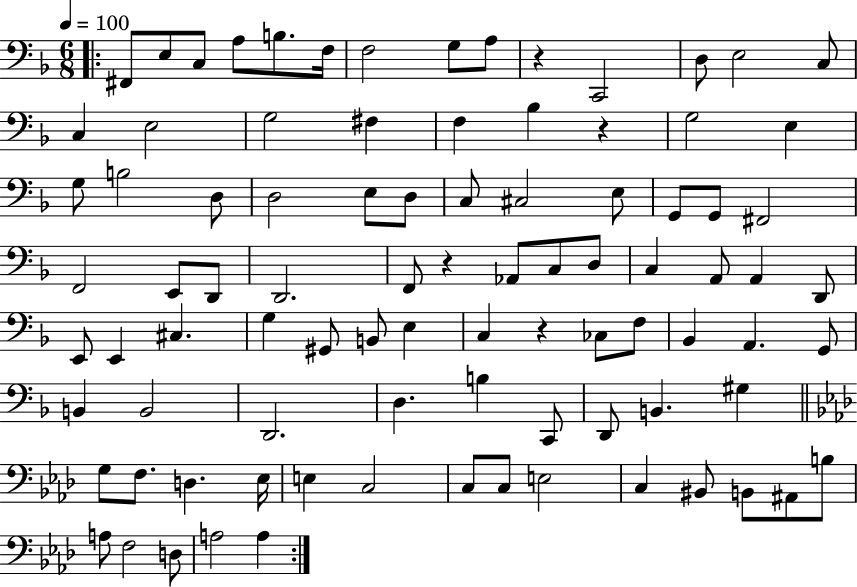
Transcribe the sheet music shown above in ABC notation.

X:1
T:
M:6/8
L:1/8
Q:1/4=100
K:F clef=bass
|: ^F,, E, C, A, =B,3/2 =F,/2 | F,4 G, A, | z2 C,,4 | D, E,4 C, |
C,2 E,4 | G,4 ^F,2 | F,2 B,2 z2 | G,4 E,2 |
G, =B,4 D, | D,4 E, D, | C, ^C,4 E, | G,, G,, ^F,,4 |
F,,4 E,, D,, | D,,6 | F,, z2 _A,, C, D, | C,2 A,, A,,2 D,, |
E,, E,,2 ^C,3 | G,2 ^G,, =B,, E,2 | C,2 z2 _C, F, | B,,2 A,,3 G,, |
=B,,2 =B,,4 | D,,6 | D,3 =B,2 C,, | D,, =B,,3 ^G,2 ||
K:Ab clef=bass
G, F,3/2 =D,3 E,/2 | =E,2 C,4 | C, C, =E,4 | C,2 ^B,, =B,, ^A,, =B, |
=A, F,4 =D, | =A,4 =A,2 :|